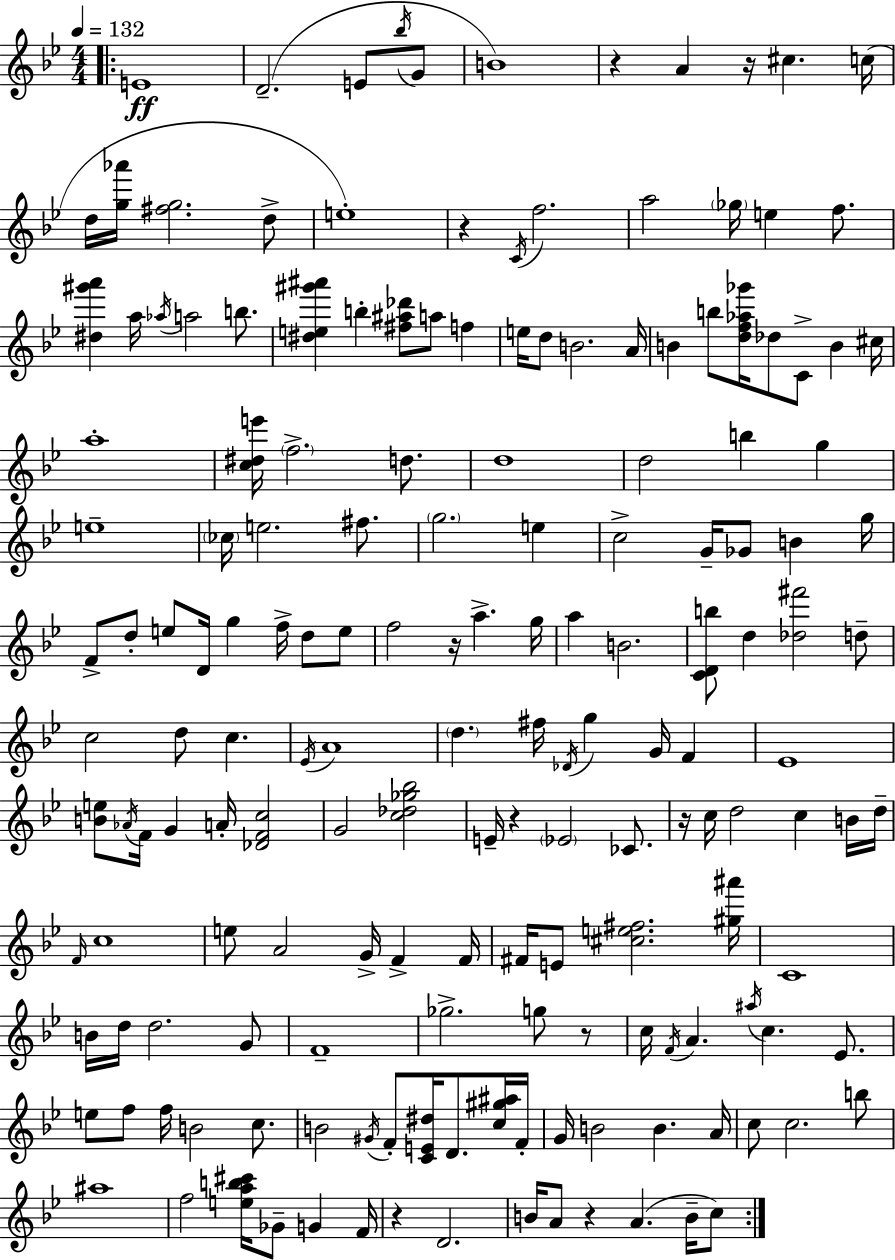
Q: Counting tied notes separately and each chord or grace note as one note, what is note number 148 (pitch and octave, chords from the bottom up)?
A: C5